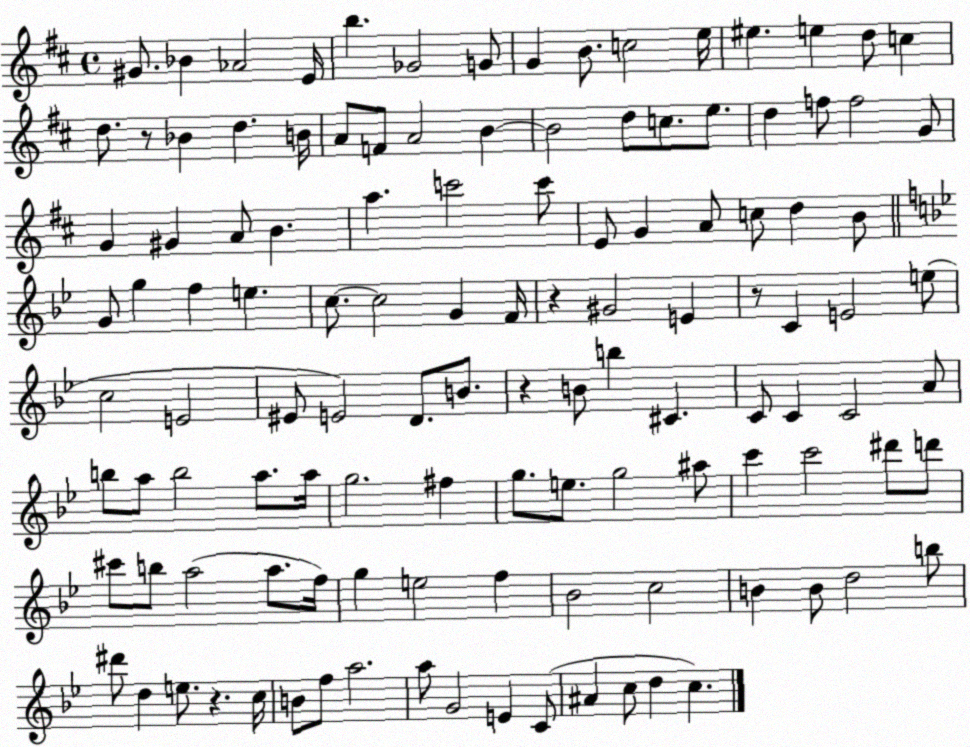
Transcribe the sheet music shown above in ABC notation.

X:1
T:
M:C
L:1/8
K:D
^G3/2 _B2 _A4 E/2 | b3 _G4 =G | G2 B3/2 =c4 e/2 | ^e3 =e2 d =c2 |
d3/2 z _B2 d3 =B/2 | A =F A4 B2- | B4 d =c3/2 e3/2 | d2 =f =f4 G |
G2 ^G2 A B3 | a3 =c'4 =c' | E G2 A =c d2 B ||
K:Bb
G g2 f2 =e3 | c3/2- c4 G2 F/2 | z2 ^G4 =E2 | z C2 =E4 (=e |
c4 =E4 | ^E =E4) D3/2 =B3/2 | z2 =B =b2 ^C3 | C C2 C4 A |
=b a =b4 a3/2 a/2 | g6 ^f2 | g3/2 =e3/2 g4 ^a | c'2 c'4 ^d' =d' |
^c' =b (a4 a3/2 f/2) | g2 =e4 f2 | B4 c4 | =B2 =B d4 =b |
^d' =d2 =e3/2 z3 c/2 | =B f a6 | a G4 =E2 (C | ^A2 c d2 c3) |]